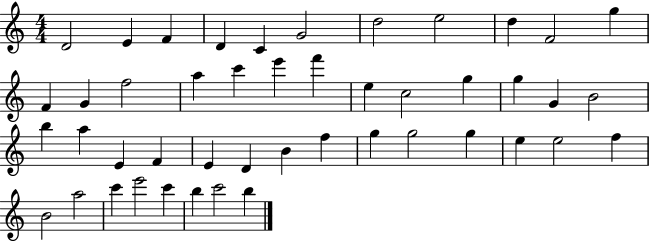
{
  \clef treble
  \numericTimeSignature
  \time 4/4
  \key c \major
  d'2 e'4 f'4 | d'4 c'4 g'2 | d''2 e''2 | d''4 f'2 g''4 | \break f'4 g'4 f''2 | a''4 c'''4 e'''4 f'''4 | e''4 c''2 g''4 | g''4 g'4 b'2 | \break b''4 a''4 e'4 f'4 | e'4 d'4 b'4 f''4 | g''4 g''2 g''4 | e''4 e''2 f''4 | \break b'2 a''2 | c'''4 e'''2 c'''4 | b''4 c'''2 b''4 | \bar "|."
}